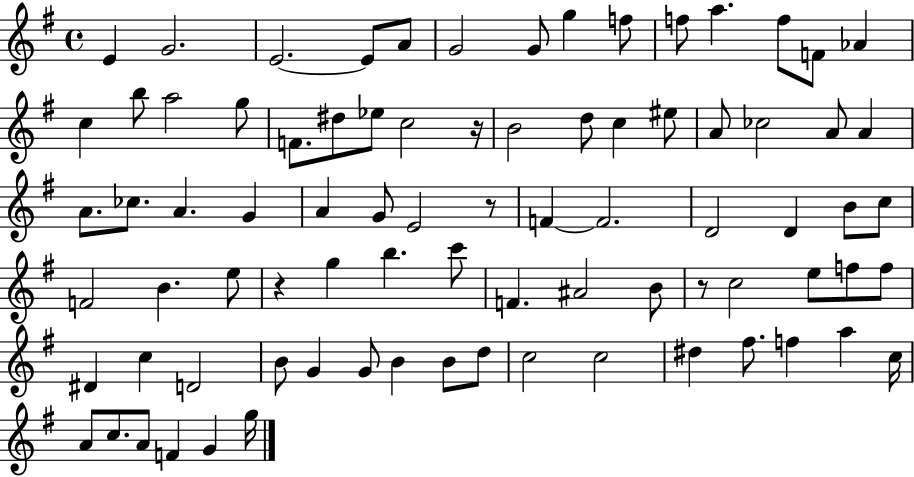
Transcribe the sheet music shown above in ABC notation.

X:1
T:
M:C
L:1/8
K:G
E2 G6 | E6- E A | G4 G g2 =f | =f a3 =f =F _A2 |
c2 b a4 g | =F3/2 ^d _e c4 z/2 | B4 d c2 ^e | A _c4 A A2 |
A3/2 _c3/2 A3 G2 | A2 G E4 z | =F2- =F6 | D4 D2 B c |
=F4 B3 e | z2 g2 b3 c' | =F3 ^A4 B | z c4 e =f =f |
^D2 c2 =D4 | B G2 G B2 B d | c4 c4 | ^d2 f3/2 =f2 a2 c/2 |
A c3/2 A =F2 G2 g/2 |]